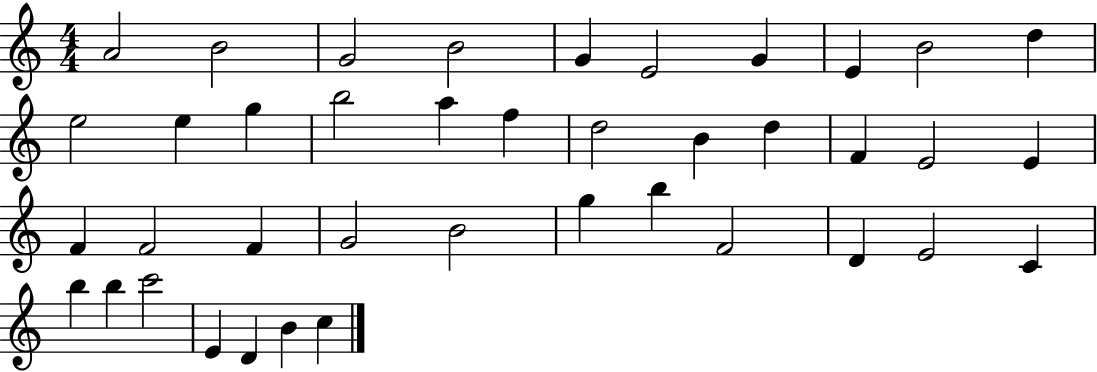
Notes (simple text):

A4/h B4/h G4/h B4/h G4/q E4/h G4/q E4/q B4/h D5/q E5/h E5/q G5/q B5/h A5/q F5/q D5/h B4/q D5/q F4/q E4/h E4/q F4/q F4/h F4/q G4/h B4/h G5/q B5/q F4/h D4/q E4/h C4/q B5/q B5/q C6/h E4/q D4/q B4/q C5/q